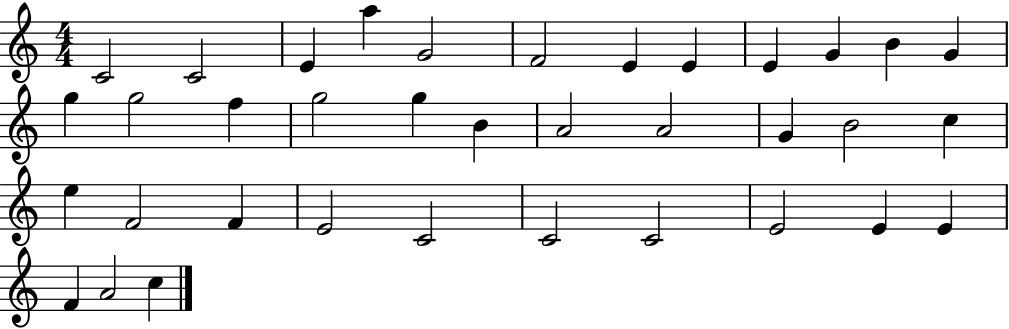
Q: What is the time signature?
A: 4/4